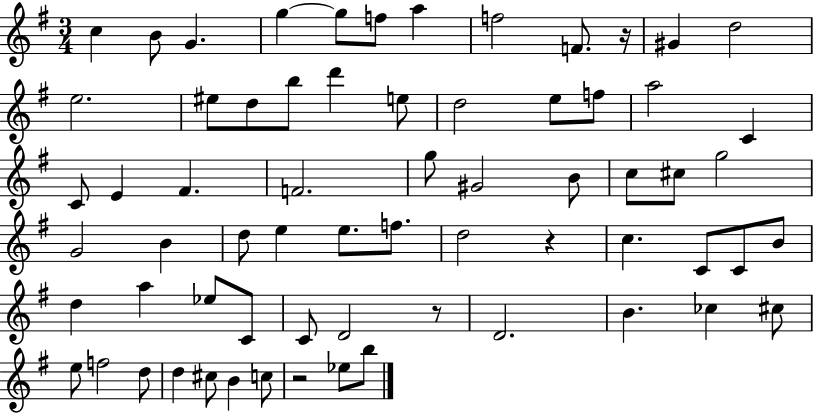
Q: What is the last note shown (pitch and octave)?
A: B5